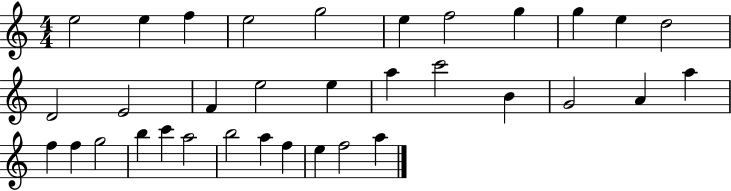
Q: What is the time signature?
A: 4/4